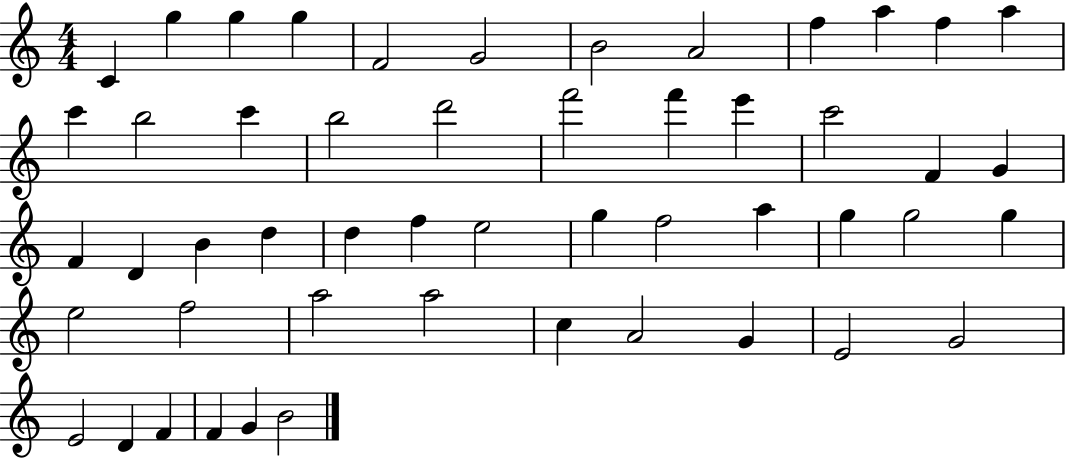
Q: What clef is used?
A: treble